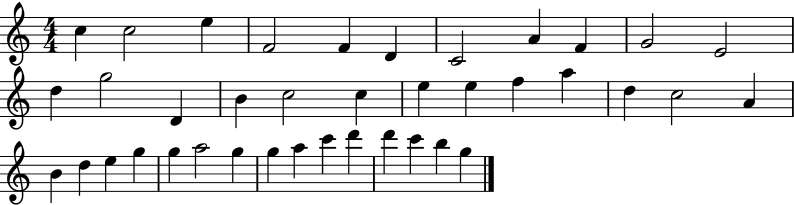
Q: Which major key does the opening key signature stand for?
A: C major